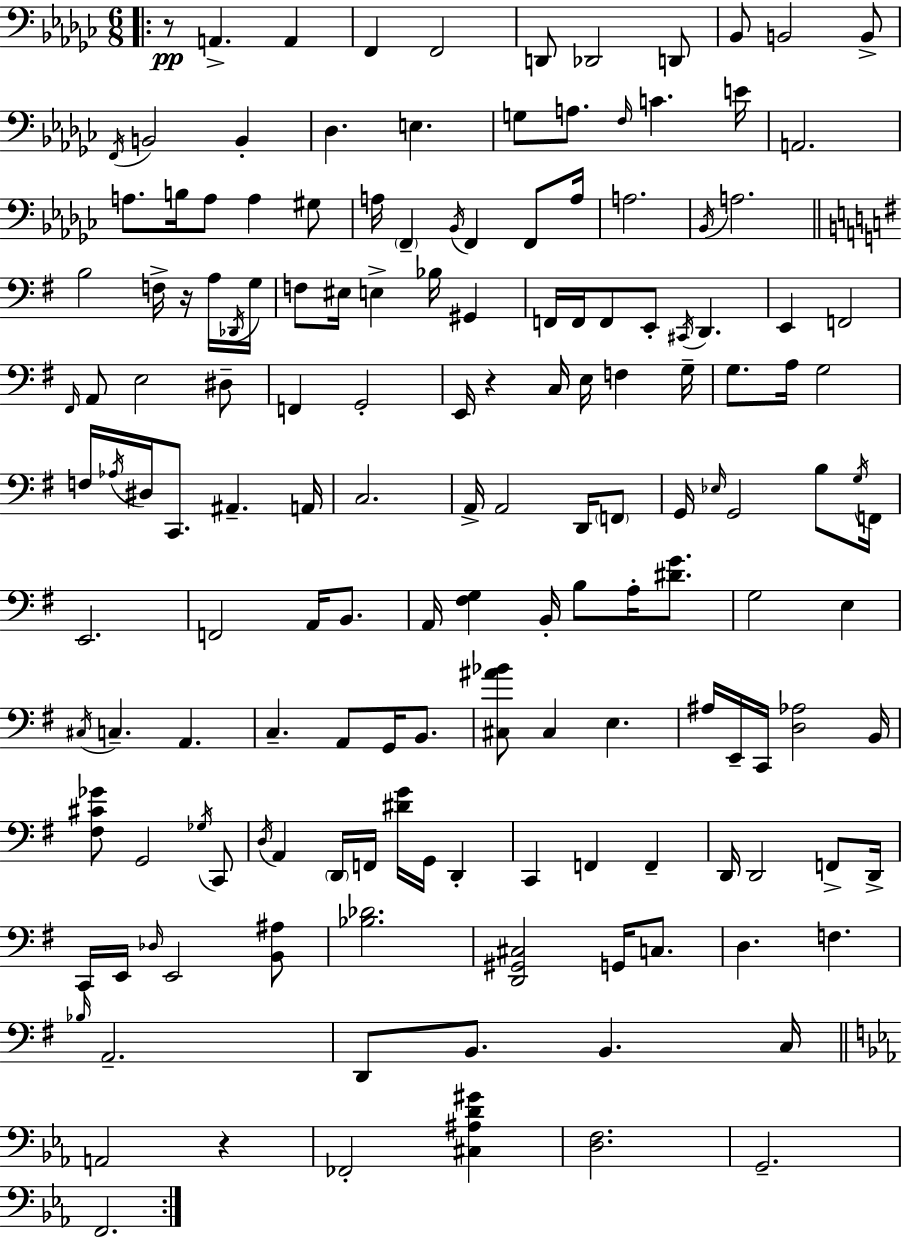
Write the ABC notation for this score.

X:1
T:
M:6/8
L:1/8
K:Ebm clef=bass
|: !pp!z !accent!=A,,3 =A,,2 | F,,2 F,,4 | =D,, _D,,4 =D,, | B,, =B,,4 !accent!=B,, |
{/F,,/2} =B,,4 .=B,,2 | D,3 =E,3 | =G, =A,3/2 {F,/2} =C3 =E/2 | =A,,6 |
=A,3/2 =B,/2 =A, =A,2 ^G, | =A,/2 !tenuto!F,,2 {/B,,/2} F,,2 F,, =A,/2 | =A,6 | {/B,,/2} =A,6 ||
K:Em clef=bass
B,4 !accent!=F,/2 z/2 A,/2 {/_D,,/2} G,/2 | =F, ^E,/2 !accent!=E,2 _B,/2 ^G,,2 | =F,,/2 =F,,/2 =F,, .E,, {/^C,,/2} D,,3 | E,,2 =F,,4 |
{F,,/2} A,, E,4 !tenuto!^D, | =F,,2 .G,,4 | E,,/2 z2 C,/2 E,/2 =F,2 !tenuto!G,/2 | G,3/2 A,/2 G,4 |
=F,/2 {/_A,/2} ^D,/2 C,,3/2 !tenuto!^A,,3 =A,,/2 | C,6 | !accent!A,,/2 A,,4 D,,/2 =F,, | G,,/2 {_E,/2} G,,4 B, {/G,/2} =F,,/2 |
E,,6 | =F,,4 A,,/2 B,,3/2 | A,,/2 [F,G,]2 .B,,/2 B, .A,/2 [^DG]3/2 | G,4 E,2 |
{/^C,/2} !tenuto!=C,3 A,,3 | !tenuto!C,3 A,, G,,/2 B,,3/2 | [^C,^A_B] ^C,2 E,3 | ^A,/2 !tenuto!E,,/2 C,,/2 [D,_A,]4 B,,/2 |
[F,^C_G] =G,,4 {/_G,/2} =C,, | {/D,/2} A,,2 D,,/2 =F,,/2 [^DG]/2 G,,/2 .=D,,2 | C,,2 =F,,2 !tenuto!=F,,2 | D,,/2 D,,4 !accent!=F,, !accent!D,,/2 |
C,,/2 E,,/2 {_D,/2} E,,4 [B,,^A,] | [_B,_D]6 | [D,,^G,,^C,]4 =G,,/2 =C,3/2 | D,3 =F,3 |
{_B,/2} !tenuto!A,,6 | D,, B,,3/2 B,,3 C,/2 ||
K:Eb clef=bass
=A,,4 z2 | ._F,,4 [^C,^A,D^G]2 | [D,F,]6 | !tenuto!G,,6 |
F,,6 :|